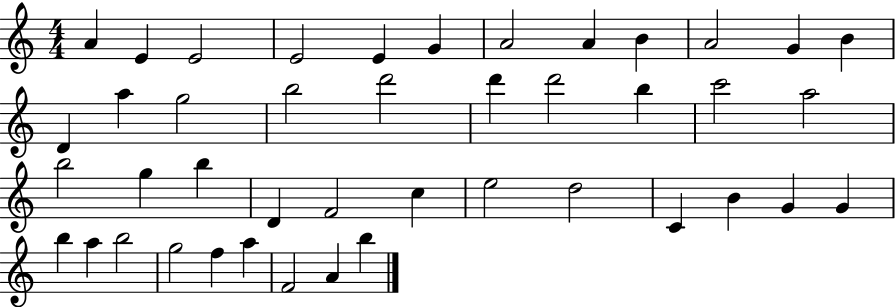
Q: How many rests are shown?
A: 0